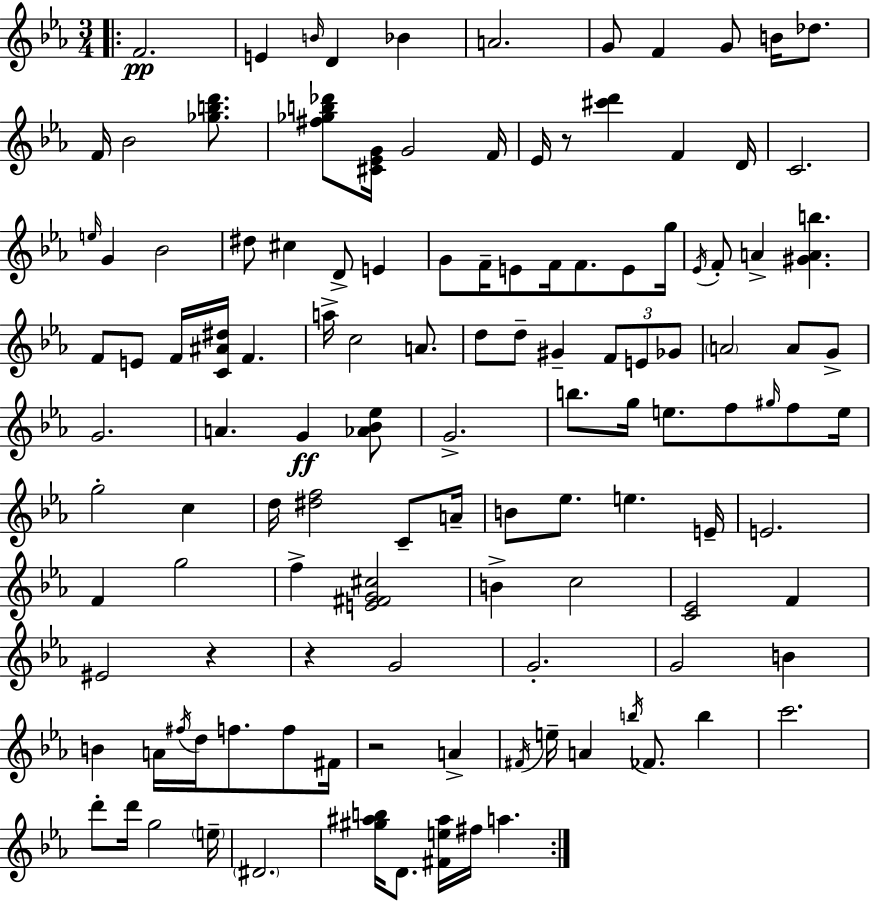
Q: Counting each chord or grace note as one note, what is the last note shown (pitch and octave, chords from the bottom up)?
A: A5